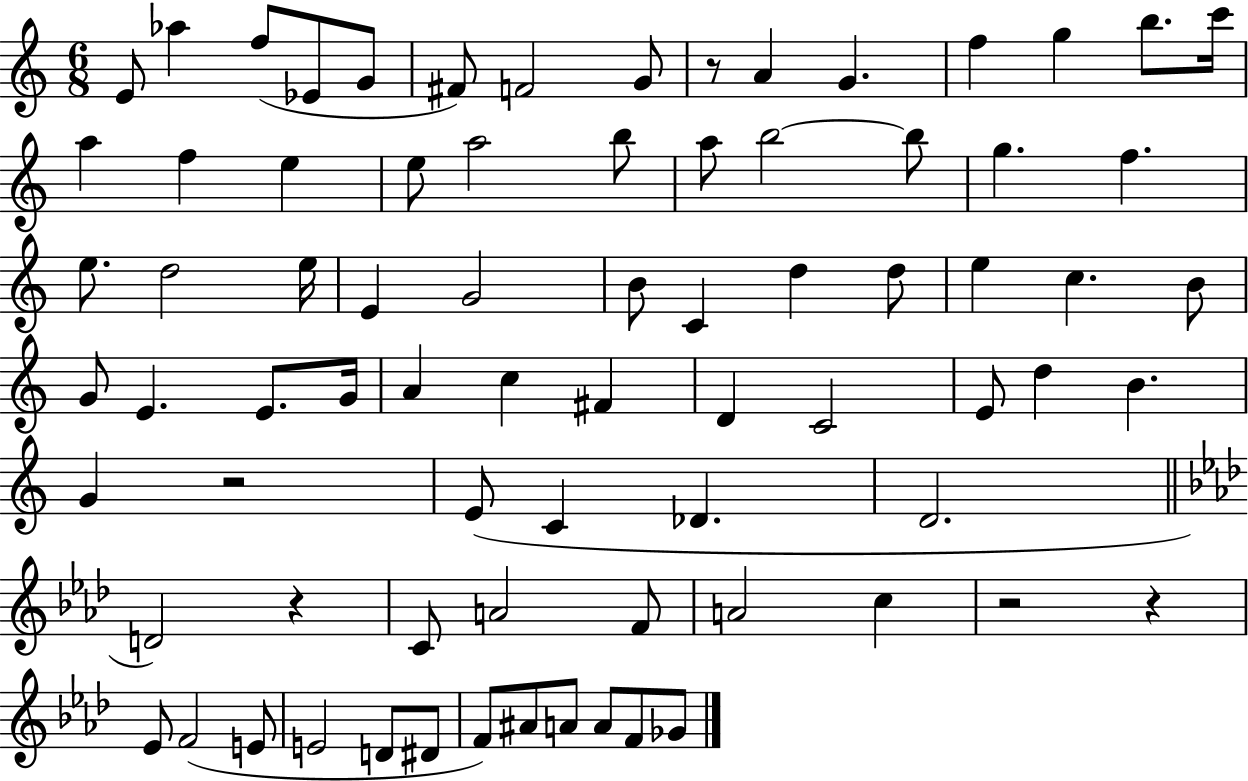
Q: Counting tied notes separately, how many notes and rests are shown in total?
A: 77